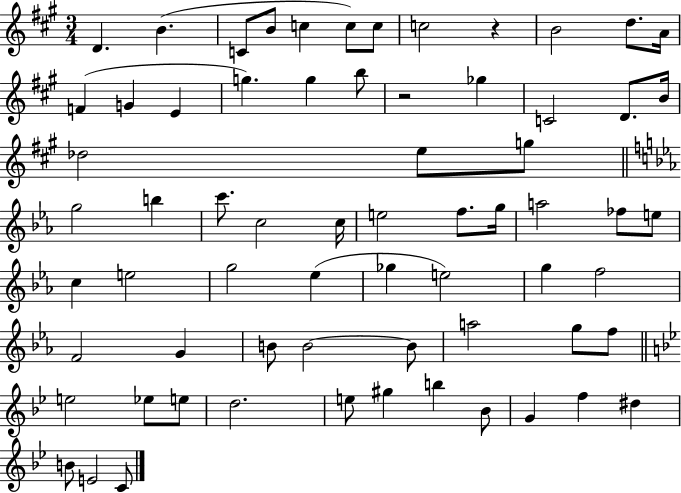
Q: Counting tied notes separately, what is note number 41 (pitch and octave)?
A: E5